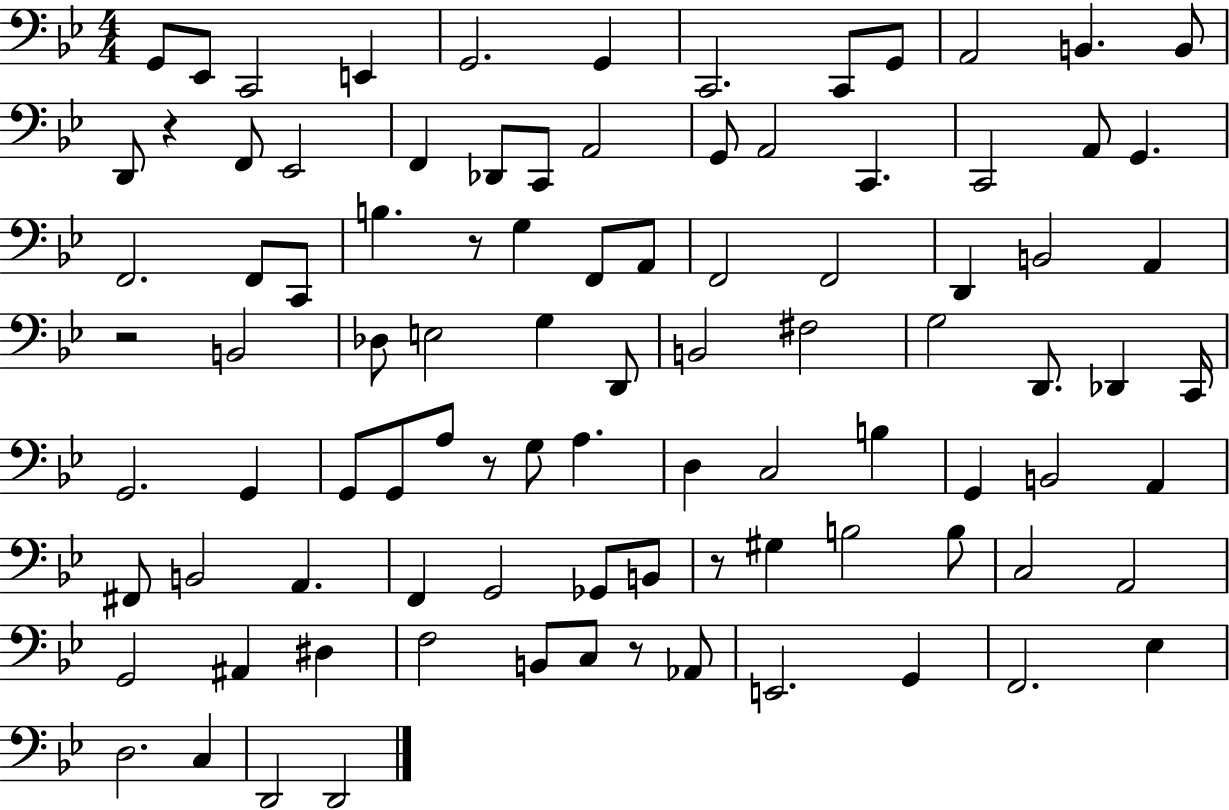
{
  \clef bass
  \numericTimeSignature
  \time 4/4
  \key bes \major
  g,8 ees,8 c,2 e,4 | g,2. g,4 | c,2. c,8 g,8 | a,2 b,4. b,8 | \break d,8 r4 f,8 ees,2 | f,4 des,8 c,8 a,2 | g,8 a,2 c,4. | c,2 a,8 g,4. | \break f,2. f,8 c,8 | b4. r8 g4 f,8 a,8 | f,2 f,2 | d,4 b,2 a,4 | \break r2 b,2 | des8 e2 g4 d,8 | b,2 fis2 | g2 d,8. des,4 c,16 | \break g,2. g,4 | g,8 g,8 a8 r8 g8 a4. | d4 c2 b4 | g,4 b,2 a,4 | \break fis,8 b,2 a,4. | f,4 g,2 ges,8 b,8 | r8 gis4 b2 b8 | c2 a,2 | \break g,2 ais,4 dis4 | f2 b,8 c8 r8 aes,8 | e,2. g,4 | f,2. ees4 | \break d2. c4 | d,2 d,2 | \bar "|."
}